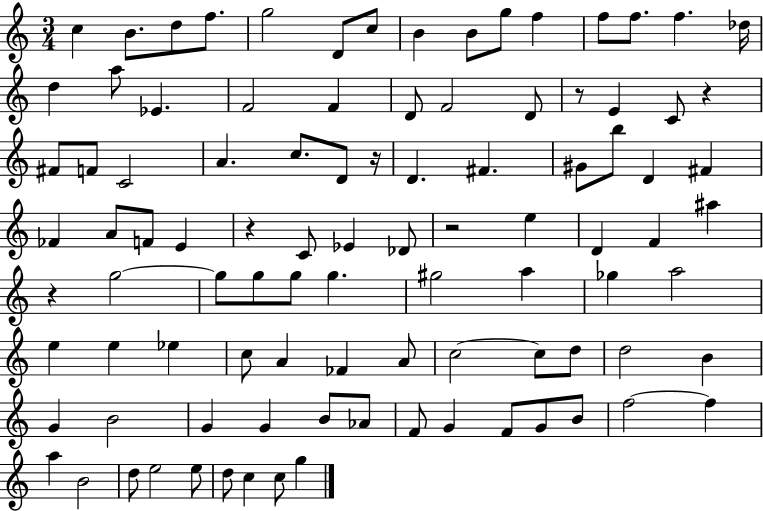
X:1
T:
M:3/4
L:1/8
K:C
c2 B3/2 d f3/2 | g4 D c | B2 B g f2 | f f3/2 f3 _d/2 |
d2 a _E3 | F4 F2 | D F4 D | z E2 C z2 |
^F =F C4 | A3 c3/2 D z/2 | D3 ^F3 | ^G b D2 ^F2 |
_F2 A =F E2 | z2 C _E2 _D | z4 e2 | D2 F2 ^a2 |
z2 g4- | g g g g3 | ^g4 a2 | _g2 a4 |
e2 e2 _e2 | c A2 _F2 A | c4- c d | d4 B2 |
G2 B4 | G2 G2 B _A | F G2 F G B | f4- f2 |
a2 B4 | d e4 e | d c2 c g2 |]